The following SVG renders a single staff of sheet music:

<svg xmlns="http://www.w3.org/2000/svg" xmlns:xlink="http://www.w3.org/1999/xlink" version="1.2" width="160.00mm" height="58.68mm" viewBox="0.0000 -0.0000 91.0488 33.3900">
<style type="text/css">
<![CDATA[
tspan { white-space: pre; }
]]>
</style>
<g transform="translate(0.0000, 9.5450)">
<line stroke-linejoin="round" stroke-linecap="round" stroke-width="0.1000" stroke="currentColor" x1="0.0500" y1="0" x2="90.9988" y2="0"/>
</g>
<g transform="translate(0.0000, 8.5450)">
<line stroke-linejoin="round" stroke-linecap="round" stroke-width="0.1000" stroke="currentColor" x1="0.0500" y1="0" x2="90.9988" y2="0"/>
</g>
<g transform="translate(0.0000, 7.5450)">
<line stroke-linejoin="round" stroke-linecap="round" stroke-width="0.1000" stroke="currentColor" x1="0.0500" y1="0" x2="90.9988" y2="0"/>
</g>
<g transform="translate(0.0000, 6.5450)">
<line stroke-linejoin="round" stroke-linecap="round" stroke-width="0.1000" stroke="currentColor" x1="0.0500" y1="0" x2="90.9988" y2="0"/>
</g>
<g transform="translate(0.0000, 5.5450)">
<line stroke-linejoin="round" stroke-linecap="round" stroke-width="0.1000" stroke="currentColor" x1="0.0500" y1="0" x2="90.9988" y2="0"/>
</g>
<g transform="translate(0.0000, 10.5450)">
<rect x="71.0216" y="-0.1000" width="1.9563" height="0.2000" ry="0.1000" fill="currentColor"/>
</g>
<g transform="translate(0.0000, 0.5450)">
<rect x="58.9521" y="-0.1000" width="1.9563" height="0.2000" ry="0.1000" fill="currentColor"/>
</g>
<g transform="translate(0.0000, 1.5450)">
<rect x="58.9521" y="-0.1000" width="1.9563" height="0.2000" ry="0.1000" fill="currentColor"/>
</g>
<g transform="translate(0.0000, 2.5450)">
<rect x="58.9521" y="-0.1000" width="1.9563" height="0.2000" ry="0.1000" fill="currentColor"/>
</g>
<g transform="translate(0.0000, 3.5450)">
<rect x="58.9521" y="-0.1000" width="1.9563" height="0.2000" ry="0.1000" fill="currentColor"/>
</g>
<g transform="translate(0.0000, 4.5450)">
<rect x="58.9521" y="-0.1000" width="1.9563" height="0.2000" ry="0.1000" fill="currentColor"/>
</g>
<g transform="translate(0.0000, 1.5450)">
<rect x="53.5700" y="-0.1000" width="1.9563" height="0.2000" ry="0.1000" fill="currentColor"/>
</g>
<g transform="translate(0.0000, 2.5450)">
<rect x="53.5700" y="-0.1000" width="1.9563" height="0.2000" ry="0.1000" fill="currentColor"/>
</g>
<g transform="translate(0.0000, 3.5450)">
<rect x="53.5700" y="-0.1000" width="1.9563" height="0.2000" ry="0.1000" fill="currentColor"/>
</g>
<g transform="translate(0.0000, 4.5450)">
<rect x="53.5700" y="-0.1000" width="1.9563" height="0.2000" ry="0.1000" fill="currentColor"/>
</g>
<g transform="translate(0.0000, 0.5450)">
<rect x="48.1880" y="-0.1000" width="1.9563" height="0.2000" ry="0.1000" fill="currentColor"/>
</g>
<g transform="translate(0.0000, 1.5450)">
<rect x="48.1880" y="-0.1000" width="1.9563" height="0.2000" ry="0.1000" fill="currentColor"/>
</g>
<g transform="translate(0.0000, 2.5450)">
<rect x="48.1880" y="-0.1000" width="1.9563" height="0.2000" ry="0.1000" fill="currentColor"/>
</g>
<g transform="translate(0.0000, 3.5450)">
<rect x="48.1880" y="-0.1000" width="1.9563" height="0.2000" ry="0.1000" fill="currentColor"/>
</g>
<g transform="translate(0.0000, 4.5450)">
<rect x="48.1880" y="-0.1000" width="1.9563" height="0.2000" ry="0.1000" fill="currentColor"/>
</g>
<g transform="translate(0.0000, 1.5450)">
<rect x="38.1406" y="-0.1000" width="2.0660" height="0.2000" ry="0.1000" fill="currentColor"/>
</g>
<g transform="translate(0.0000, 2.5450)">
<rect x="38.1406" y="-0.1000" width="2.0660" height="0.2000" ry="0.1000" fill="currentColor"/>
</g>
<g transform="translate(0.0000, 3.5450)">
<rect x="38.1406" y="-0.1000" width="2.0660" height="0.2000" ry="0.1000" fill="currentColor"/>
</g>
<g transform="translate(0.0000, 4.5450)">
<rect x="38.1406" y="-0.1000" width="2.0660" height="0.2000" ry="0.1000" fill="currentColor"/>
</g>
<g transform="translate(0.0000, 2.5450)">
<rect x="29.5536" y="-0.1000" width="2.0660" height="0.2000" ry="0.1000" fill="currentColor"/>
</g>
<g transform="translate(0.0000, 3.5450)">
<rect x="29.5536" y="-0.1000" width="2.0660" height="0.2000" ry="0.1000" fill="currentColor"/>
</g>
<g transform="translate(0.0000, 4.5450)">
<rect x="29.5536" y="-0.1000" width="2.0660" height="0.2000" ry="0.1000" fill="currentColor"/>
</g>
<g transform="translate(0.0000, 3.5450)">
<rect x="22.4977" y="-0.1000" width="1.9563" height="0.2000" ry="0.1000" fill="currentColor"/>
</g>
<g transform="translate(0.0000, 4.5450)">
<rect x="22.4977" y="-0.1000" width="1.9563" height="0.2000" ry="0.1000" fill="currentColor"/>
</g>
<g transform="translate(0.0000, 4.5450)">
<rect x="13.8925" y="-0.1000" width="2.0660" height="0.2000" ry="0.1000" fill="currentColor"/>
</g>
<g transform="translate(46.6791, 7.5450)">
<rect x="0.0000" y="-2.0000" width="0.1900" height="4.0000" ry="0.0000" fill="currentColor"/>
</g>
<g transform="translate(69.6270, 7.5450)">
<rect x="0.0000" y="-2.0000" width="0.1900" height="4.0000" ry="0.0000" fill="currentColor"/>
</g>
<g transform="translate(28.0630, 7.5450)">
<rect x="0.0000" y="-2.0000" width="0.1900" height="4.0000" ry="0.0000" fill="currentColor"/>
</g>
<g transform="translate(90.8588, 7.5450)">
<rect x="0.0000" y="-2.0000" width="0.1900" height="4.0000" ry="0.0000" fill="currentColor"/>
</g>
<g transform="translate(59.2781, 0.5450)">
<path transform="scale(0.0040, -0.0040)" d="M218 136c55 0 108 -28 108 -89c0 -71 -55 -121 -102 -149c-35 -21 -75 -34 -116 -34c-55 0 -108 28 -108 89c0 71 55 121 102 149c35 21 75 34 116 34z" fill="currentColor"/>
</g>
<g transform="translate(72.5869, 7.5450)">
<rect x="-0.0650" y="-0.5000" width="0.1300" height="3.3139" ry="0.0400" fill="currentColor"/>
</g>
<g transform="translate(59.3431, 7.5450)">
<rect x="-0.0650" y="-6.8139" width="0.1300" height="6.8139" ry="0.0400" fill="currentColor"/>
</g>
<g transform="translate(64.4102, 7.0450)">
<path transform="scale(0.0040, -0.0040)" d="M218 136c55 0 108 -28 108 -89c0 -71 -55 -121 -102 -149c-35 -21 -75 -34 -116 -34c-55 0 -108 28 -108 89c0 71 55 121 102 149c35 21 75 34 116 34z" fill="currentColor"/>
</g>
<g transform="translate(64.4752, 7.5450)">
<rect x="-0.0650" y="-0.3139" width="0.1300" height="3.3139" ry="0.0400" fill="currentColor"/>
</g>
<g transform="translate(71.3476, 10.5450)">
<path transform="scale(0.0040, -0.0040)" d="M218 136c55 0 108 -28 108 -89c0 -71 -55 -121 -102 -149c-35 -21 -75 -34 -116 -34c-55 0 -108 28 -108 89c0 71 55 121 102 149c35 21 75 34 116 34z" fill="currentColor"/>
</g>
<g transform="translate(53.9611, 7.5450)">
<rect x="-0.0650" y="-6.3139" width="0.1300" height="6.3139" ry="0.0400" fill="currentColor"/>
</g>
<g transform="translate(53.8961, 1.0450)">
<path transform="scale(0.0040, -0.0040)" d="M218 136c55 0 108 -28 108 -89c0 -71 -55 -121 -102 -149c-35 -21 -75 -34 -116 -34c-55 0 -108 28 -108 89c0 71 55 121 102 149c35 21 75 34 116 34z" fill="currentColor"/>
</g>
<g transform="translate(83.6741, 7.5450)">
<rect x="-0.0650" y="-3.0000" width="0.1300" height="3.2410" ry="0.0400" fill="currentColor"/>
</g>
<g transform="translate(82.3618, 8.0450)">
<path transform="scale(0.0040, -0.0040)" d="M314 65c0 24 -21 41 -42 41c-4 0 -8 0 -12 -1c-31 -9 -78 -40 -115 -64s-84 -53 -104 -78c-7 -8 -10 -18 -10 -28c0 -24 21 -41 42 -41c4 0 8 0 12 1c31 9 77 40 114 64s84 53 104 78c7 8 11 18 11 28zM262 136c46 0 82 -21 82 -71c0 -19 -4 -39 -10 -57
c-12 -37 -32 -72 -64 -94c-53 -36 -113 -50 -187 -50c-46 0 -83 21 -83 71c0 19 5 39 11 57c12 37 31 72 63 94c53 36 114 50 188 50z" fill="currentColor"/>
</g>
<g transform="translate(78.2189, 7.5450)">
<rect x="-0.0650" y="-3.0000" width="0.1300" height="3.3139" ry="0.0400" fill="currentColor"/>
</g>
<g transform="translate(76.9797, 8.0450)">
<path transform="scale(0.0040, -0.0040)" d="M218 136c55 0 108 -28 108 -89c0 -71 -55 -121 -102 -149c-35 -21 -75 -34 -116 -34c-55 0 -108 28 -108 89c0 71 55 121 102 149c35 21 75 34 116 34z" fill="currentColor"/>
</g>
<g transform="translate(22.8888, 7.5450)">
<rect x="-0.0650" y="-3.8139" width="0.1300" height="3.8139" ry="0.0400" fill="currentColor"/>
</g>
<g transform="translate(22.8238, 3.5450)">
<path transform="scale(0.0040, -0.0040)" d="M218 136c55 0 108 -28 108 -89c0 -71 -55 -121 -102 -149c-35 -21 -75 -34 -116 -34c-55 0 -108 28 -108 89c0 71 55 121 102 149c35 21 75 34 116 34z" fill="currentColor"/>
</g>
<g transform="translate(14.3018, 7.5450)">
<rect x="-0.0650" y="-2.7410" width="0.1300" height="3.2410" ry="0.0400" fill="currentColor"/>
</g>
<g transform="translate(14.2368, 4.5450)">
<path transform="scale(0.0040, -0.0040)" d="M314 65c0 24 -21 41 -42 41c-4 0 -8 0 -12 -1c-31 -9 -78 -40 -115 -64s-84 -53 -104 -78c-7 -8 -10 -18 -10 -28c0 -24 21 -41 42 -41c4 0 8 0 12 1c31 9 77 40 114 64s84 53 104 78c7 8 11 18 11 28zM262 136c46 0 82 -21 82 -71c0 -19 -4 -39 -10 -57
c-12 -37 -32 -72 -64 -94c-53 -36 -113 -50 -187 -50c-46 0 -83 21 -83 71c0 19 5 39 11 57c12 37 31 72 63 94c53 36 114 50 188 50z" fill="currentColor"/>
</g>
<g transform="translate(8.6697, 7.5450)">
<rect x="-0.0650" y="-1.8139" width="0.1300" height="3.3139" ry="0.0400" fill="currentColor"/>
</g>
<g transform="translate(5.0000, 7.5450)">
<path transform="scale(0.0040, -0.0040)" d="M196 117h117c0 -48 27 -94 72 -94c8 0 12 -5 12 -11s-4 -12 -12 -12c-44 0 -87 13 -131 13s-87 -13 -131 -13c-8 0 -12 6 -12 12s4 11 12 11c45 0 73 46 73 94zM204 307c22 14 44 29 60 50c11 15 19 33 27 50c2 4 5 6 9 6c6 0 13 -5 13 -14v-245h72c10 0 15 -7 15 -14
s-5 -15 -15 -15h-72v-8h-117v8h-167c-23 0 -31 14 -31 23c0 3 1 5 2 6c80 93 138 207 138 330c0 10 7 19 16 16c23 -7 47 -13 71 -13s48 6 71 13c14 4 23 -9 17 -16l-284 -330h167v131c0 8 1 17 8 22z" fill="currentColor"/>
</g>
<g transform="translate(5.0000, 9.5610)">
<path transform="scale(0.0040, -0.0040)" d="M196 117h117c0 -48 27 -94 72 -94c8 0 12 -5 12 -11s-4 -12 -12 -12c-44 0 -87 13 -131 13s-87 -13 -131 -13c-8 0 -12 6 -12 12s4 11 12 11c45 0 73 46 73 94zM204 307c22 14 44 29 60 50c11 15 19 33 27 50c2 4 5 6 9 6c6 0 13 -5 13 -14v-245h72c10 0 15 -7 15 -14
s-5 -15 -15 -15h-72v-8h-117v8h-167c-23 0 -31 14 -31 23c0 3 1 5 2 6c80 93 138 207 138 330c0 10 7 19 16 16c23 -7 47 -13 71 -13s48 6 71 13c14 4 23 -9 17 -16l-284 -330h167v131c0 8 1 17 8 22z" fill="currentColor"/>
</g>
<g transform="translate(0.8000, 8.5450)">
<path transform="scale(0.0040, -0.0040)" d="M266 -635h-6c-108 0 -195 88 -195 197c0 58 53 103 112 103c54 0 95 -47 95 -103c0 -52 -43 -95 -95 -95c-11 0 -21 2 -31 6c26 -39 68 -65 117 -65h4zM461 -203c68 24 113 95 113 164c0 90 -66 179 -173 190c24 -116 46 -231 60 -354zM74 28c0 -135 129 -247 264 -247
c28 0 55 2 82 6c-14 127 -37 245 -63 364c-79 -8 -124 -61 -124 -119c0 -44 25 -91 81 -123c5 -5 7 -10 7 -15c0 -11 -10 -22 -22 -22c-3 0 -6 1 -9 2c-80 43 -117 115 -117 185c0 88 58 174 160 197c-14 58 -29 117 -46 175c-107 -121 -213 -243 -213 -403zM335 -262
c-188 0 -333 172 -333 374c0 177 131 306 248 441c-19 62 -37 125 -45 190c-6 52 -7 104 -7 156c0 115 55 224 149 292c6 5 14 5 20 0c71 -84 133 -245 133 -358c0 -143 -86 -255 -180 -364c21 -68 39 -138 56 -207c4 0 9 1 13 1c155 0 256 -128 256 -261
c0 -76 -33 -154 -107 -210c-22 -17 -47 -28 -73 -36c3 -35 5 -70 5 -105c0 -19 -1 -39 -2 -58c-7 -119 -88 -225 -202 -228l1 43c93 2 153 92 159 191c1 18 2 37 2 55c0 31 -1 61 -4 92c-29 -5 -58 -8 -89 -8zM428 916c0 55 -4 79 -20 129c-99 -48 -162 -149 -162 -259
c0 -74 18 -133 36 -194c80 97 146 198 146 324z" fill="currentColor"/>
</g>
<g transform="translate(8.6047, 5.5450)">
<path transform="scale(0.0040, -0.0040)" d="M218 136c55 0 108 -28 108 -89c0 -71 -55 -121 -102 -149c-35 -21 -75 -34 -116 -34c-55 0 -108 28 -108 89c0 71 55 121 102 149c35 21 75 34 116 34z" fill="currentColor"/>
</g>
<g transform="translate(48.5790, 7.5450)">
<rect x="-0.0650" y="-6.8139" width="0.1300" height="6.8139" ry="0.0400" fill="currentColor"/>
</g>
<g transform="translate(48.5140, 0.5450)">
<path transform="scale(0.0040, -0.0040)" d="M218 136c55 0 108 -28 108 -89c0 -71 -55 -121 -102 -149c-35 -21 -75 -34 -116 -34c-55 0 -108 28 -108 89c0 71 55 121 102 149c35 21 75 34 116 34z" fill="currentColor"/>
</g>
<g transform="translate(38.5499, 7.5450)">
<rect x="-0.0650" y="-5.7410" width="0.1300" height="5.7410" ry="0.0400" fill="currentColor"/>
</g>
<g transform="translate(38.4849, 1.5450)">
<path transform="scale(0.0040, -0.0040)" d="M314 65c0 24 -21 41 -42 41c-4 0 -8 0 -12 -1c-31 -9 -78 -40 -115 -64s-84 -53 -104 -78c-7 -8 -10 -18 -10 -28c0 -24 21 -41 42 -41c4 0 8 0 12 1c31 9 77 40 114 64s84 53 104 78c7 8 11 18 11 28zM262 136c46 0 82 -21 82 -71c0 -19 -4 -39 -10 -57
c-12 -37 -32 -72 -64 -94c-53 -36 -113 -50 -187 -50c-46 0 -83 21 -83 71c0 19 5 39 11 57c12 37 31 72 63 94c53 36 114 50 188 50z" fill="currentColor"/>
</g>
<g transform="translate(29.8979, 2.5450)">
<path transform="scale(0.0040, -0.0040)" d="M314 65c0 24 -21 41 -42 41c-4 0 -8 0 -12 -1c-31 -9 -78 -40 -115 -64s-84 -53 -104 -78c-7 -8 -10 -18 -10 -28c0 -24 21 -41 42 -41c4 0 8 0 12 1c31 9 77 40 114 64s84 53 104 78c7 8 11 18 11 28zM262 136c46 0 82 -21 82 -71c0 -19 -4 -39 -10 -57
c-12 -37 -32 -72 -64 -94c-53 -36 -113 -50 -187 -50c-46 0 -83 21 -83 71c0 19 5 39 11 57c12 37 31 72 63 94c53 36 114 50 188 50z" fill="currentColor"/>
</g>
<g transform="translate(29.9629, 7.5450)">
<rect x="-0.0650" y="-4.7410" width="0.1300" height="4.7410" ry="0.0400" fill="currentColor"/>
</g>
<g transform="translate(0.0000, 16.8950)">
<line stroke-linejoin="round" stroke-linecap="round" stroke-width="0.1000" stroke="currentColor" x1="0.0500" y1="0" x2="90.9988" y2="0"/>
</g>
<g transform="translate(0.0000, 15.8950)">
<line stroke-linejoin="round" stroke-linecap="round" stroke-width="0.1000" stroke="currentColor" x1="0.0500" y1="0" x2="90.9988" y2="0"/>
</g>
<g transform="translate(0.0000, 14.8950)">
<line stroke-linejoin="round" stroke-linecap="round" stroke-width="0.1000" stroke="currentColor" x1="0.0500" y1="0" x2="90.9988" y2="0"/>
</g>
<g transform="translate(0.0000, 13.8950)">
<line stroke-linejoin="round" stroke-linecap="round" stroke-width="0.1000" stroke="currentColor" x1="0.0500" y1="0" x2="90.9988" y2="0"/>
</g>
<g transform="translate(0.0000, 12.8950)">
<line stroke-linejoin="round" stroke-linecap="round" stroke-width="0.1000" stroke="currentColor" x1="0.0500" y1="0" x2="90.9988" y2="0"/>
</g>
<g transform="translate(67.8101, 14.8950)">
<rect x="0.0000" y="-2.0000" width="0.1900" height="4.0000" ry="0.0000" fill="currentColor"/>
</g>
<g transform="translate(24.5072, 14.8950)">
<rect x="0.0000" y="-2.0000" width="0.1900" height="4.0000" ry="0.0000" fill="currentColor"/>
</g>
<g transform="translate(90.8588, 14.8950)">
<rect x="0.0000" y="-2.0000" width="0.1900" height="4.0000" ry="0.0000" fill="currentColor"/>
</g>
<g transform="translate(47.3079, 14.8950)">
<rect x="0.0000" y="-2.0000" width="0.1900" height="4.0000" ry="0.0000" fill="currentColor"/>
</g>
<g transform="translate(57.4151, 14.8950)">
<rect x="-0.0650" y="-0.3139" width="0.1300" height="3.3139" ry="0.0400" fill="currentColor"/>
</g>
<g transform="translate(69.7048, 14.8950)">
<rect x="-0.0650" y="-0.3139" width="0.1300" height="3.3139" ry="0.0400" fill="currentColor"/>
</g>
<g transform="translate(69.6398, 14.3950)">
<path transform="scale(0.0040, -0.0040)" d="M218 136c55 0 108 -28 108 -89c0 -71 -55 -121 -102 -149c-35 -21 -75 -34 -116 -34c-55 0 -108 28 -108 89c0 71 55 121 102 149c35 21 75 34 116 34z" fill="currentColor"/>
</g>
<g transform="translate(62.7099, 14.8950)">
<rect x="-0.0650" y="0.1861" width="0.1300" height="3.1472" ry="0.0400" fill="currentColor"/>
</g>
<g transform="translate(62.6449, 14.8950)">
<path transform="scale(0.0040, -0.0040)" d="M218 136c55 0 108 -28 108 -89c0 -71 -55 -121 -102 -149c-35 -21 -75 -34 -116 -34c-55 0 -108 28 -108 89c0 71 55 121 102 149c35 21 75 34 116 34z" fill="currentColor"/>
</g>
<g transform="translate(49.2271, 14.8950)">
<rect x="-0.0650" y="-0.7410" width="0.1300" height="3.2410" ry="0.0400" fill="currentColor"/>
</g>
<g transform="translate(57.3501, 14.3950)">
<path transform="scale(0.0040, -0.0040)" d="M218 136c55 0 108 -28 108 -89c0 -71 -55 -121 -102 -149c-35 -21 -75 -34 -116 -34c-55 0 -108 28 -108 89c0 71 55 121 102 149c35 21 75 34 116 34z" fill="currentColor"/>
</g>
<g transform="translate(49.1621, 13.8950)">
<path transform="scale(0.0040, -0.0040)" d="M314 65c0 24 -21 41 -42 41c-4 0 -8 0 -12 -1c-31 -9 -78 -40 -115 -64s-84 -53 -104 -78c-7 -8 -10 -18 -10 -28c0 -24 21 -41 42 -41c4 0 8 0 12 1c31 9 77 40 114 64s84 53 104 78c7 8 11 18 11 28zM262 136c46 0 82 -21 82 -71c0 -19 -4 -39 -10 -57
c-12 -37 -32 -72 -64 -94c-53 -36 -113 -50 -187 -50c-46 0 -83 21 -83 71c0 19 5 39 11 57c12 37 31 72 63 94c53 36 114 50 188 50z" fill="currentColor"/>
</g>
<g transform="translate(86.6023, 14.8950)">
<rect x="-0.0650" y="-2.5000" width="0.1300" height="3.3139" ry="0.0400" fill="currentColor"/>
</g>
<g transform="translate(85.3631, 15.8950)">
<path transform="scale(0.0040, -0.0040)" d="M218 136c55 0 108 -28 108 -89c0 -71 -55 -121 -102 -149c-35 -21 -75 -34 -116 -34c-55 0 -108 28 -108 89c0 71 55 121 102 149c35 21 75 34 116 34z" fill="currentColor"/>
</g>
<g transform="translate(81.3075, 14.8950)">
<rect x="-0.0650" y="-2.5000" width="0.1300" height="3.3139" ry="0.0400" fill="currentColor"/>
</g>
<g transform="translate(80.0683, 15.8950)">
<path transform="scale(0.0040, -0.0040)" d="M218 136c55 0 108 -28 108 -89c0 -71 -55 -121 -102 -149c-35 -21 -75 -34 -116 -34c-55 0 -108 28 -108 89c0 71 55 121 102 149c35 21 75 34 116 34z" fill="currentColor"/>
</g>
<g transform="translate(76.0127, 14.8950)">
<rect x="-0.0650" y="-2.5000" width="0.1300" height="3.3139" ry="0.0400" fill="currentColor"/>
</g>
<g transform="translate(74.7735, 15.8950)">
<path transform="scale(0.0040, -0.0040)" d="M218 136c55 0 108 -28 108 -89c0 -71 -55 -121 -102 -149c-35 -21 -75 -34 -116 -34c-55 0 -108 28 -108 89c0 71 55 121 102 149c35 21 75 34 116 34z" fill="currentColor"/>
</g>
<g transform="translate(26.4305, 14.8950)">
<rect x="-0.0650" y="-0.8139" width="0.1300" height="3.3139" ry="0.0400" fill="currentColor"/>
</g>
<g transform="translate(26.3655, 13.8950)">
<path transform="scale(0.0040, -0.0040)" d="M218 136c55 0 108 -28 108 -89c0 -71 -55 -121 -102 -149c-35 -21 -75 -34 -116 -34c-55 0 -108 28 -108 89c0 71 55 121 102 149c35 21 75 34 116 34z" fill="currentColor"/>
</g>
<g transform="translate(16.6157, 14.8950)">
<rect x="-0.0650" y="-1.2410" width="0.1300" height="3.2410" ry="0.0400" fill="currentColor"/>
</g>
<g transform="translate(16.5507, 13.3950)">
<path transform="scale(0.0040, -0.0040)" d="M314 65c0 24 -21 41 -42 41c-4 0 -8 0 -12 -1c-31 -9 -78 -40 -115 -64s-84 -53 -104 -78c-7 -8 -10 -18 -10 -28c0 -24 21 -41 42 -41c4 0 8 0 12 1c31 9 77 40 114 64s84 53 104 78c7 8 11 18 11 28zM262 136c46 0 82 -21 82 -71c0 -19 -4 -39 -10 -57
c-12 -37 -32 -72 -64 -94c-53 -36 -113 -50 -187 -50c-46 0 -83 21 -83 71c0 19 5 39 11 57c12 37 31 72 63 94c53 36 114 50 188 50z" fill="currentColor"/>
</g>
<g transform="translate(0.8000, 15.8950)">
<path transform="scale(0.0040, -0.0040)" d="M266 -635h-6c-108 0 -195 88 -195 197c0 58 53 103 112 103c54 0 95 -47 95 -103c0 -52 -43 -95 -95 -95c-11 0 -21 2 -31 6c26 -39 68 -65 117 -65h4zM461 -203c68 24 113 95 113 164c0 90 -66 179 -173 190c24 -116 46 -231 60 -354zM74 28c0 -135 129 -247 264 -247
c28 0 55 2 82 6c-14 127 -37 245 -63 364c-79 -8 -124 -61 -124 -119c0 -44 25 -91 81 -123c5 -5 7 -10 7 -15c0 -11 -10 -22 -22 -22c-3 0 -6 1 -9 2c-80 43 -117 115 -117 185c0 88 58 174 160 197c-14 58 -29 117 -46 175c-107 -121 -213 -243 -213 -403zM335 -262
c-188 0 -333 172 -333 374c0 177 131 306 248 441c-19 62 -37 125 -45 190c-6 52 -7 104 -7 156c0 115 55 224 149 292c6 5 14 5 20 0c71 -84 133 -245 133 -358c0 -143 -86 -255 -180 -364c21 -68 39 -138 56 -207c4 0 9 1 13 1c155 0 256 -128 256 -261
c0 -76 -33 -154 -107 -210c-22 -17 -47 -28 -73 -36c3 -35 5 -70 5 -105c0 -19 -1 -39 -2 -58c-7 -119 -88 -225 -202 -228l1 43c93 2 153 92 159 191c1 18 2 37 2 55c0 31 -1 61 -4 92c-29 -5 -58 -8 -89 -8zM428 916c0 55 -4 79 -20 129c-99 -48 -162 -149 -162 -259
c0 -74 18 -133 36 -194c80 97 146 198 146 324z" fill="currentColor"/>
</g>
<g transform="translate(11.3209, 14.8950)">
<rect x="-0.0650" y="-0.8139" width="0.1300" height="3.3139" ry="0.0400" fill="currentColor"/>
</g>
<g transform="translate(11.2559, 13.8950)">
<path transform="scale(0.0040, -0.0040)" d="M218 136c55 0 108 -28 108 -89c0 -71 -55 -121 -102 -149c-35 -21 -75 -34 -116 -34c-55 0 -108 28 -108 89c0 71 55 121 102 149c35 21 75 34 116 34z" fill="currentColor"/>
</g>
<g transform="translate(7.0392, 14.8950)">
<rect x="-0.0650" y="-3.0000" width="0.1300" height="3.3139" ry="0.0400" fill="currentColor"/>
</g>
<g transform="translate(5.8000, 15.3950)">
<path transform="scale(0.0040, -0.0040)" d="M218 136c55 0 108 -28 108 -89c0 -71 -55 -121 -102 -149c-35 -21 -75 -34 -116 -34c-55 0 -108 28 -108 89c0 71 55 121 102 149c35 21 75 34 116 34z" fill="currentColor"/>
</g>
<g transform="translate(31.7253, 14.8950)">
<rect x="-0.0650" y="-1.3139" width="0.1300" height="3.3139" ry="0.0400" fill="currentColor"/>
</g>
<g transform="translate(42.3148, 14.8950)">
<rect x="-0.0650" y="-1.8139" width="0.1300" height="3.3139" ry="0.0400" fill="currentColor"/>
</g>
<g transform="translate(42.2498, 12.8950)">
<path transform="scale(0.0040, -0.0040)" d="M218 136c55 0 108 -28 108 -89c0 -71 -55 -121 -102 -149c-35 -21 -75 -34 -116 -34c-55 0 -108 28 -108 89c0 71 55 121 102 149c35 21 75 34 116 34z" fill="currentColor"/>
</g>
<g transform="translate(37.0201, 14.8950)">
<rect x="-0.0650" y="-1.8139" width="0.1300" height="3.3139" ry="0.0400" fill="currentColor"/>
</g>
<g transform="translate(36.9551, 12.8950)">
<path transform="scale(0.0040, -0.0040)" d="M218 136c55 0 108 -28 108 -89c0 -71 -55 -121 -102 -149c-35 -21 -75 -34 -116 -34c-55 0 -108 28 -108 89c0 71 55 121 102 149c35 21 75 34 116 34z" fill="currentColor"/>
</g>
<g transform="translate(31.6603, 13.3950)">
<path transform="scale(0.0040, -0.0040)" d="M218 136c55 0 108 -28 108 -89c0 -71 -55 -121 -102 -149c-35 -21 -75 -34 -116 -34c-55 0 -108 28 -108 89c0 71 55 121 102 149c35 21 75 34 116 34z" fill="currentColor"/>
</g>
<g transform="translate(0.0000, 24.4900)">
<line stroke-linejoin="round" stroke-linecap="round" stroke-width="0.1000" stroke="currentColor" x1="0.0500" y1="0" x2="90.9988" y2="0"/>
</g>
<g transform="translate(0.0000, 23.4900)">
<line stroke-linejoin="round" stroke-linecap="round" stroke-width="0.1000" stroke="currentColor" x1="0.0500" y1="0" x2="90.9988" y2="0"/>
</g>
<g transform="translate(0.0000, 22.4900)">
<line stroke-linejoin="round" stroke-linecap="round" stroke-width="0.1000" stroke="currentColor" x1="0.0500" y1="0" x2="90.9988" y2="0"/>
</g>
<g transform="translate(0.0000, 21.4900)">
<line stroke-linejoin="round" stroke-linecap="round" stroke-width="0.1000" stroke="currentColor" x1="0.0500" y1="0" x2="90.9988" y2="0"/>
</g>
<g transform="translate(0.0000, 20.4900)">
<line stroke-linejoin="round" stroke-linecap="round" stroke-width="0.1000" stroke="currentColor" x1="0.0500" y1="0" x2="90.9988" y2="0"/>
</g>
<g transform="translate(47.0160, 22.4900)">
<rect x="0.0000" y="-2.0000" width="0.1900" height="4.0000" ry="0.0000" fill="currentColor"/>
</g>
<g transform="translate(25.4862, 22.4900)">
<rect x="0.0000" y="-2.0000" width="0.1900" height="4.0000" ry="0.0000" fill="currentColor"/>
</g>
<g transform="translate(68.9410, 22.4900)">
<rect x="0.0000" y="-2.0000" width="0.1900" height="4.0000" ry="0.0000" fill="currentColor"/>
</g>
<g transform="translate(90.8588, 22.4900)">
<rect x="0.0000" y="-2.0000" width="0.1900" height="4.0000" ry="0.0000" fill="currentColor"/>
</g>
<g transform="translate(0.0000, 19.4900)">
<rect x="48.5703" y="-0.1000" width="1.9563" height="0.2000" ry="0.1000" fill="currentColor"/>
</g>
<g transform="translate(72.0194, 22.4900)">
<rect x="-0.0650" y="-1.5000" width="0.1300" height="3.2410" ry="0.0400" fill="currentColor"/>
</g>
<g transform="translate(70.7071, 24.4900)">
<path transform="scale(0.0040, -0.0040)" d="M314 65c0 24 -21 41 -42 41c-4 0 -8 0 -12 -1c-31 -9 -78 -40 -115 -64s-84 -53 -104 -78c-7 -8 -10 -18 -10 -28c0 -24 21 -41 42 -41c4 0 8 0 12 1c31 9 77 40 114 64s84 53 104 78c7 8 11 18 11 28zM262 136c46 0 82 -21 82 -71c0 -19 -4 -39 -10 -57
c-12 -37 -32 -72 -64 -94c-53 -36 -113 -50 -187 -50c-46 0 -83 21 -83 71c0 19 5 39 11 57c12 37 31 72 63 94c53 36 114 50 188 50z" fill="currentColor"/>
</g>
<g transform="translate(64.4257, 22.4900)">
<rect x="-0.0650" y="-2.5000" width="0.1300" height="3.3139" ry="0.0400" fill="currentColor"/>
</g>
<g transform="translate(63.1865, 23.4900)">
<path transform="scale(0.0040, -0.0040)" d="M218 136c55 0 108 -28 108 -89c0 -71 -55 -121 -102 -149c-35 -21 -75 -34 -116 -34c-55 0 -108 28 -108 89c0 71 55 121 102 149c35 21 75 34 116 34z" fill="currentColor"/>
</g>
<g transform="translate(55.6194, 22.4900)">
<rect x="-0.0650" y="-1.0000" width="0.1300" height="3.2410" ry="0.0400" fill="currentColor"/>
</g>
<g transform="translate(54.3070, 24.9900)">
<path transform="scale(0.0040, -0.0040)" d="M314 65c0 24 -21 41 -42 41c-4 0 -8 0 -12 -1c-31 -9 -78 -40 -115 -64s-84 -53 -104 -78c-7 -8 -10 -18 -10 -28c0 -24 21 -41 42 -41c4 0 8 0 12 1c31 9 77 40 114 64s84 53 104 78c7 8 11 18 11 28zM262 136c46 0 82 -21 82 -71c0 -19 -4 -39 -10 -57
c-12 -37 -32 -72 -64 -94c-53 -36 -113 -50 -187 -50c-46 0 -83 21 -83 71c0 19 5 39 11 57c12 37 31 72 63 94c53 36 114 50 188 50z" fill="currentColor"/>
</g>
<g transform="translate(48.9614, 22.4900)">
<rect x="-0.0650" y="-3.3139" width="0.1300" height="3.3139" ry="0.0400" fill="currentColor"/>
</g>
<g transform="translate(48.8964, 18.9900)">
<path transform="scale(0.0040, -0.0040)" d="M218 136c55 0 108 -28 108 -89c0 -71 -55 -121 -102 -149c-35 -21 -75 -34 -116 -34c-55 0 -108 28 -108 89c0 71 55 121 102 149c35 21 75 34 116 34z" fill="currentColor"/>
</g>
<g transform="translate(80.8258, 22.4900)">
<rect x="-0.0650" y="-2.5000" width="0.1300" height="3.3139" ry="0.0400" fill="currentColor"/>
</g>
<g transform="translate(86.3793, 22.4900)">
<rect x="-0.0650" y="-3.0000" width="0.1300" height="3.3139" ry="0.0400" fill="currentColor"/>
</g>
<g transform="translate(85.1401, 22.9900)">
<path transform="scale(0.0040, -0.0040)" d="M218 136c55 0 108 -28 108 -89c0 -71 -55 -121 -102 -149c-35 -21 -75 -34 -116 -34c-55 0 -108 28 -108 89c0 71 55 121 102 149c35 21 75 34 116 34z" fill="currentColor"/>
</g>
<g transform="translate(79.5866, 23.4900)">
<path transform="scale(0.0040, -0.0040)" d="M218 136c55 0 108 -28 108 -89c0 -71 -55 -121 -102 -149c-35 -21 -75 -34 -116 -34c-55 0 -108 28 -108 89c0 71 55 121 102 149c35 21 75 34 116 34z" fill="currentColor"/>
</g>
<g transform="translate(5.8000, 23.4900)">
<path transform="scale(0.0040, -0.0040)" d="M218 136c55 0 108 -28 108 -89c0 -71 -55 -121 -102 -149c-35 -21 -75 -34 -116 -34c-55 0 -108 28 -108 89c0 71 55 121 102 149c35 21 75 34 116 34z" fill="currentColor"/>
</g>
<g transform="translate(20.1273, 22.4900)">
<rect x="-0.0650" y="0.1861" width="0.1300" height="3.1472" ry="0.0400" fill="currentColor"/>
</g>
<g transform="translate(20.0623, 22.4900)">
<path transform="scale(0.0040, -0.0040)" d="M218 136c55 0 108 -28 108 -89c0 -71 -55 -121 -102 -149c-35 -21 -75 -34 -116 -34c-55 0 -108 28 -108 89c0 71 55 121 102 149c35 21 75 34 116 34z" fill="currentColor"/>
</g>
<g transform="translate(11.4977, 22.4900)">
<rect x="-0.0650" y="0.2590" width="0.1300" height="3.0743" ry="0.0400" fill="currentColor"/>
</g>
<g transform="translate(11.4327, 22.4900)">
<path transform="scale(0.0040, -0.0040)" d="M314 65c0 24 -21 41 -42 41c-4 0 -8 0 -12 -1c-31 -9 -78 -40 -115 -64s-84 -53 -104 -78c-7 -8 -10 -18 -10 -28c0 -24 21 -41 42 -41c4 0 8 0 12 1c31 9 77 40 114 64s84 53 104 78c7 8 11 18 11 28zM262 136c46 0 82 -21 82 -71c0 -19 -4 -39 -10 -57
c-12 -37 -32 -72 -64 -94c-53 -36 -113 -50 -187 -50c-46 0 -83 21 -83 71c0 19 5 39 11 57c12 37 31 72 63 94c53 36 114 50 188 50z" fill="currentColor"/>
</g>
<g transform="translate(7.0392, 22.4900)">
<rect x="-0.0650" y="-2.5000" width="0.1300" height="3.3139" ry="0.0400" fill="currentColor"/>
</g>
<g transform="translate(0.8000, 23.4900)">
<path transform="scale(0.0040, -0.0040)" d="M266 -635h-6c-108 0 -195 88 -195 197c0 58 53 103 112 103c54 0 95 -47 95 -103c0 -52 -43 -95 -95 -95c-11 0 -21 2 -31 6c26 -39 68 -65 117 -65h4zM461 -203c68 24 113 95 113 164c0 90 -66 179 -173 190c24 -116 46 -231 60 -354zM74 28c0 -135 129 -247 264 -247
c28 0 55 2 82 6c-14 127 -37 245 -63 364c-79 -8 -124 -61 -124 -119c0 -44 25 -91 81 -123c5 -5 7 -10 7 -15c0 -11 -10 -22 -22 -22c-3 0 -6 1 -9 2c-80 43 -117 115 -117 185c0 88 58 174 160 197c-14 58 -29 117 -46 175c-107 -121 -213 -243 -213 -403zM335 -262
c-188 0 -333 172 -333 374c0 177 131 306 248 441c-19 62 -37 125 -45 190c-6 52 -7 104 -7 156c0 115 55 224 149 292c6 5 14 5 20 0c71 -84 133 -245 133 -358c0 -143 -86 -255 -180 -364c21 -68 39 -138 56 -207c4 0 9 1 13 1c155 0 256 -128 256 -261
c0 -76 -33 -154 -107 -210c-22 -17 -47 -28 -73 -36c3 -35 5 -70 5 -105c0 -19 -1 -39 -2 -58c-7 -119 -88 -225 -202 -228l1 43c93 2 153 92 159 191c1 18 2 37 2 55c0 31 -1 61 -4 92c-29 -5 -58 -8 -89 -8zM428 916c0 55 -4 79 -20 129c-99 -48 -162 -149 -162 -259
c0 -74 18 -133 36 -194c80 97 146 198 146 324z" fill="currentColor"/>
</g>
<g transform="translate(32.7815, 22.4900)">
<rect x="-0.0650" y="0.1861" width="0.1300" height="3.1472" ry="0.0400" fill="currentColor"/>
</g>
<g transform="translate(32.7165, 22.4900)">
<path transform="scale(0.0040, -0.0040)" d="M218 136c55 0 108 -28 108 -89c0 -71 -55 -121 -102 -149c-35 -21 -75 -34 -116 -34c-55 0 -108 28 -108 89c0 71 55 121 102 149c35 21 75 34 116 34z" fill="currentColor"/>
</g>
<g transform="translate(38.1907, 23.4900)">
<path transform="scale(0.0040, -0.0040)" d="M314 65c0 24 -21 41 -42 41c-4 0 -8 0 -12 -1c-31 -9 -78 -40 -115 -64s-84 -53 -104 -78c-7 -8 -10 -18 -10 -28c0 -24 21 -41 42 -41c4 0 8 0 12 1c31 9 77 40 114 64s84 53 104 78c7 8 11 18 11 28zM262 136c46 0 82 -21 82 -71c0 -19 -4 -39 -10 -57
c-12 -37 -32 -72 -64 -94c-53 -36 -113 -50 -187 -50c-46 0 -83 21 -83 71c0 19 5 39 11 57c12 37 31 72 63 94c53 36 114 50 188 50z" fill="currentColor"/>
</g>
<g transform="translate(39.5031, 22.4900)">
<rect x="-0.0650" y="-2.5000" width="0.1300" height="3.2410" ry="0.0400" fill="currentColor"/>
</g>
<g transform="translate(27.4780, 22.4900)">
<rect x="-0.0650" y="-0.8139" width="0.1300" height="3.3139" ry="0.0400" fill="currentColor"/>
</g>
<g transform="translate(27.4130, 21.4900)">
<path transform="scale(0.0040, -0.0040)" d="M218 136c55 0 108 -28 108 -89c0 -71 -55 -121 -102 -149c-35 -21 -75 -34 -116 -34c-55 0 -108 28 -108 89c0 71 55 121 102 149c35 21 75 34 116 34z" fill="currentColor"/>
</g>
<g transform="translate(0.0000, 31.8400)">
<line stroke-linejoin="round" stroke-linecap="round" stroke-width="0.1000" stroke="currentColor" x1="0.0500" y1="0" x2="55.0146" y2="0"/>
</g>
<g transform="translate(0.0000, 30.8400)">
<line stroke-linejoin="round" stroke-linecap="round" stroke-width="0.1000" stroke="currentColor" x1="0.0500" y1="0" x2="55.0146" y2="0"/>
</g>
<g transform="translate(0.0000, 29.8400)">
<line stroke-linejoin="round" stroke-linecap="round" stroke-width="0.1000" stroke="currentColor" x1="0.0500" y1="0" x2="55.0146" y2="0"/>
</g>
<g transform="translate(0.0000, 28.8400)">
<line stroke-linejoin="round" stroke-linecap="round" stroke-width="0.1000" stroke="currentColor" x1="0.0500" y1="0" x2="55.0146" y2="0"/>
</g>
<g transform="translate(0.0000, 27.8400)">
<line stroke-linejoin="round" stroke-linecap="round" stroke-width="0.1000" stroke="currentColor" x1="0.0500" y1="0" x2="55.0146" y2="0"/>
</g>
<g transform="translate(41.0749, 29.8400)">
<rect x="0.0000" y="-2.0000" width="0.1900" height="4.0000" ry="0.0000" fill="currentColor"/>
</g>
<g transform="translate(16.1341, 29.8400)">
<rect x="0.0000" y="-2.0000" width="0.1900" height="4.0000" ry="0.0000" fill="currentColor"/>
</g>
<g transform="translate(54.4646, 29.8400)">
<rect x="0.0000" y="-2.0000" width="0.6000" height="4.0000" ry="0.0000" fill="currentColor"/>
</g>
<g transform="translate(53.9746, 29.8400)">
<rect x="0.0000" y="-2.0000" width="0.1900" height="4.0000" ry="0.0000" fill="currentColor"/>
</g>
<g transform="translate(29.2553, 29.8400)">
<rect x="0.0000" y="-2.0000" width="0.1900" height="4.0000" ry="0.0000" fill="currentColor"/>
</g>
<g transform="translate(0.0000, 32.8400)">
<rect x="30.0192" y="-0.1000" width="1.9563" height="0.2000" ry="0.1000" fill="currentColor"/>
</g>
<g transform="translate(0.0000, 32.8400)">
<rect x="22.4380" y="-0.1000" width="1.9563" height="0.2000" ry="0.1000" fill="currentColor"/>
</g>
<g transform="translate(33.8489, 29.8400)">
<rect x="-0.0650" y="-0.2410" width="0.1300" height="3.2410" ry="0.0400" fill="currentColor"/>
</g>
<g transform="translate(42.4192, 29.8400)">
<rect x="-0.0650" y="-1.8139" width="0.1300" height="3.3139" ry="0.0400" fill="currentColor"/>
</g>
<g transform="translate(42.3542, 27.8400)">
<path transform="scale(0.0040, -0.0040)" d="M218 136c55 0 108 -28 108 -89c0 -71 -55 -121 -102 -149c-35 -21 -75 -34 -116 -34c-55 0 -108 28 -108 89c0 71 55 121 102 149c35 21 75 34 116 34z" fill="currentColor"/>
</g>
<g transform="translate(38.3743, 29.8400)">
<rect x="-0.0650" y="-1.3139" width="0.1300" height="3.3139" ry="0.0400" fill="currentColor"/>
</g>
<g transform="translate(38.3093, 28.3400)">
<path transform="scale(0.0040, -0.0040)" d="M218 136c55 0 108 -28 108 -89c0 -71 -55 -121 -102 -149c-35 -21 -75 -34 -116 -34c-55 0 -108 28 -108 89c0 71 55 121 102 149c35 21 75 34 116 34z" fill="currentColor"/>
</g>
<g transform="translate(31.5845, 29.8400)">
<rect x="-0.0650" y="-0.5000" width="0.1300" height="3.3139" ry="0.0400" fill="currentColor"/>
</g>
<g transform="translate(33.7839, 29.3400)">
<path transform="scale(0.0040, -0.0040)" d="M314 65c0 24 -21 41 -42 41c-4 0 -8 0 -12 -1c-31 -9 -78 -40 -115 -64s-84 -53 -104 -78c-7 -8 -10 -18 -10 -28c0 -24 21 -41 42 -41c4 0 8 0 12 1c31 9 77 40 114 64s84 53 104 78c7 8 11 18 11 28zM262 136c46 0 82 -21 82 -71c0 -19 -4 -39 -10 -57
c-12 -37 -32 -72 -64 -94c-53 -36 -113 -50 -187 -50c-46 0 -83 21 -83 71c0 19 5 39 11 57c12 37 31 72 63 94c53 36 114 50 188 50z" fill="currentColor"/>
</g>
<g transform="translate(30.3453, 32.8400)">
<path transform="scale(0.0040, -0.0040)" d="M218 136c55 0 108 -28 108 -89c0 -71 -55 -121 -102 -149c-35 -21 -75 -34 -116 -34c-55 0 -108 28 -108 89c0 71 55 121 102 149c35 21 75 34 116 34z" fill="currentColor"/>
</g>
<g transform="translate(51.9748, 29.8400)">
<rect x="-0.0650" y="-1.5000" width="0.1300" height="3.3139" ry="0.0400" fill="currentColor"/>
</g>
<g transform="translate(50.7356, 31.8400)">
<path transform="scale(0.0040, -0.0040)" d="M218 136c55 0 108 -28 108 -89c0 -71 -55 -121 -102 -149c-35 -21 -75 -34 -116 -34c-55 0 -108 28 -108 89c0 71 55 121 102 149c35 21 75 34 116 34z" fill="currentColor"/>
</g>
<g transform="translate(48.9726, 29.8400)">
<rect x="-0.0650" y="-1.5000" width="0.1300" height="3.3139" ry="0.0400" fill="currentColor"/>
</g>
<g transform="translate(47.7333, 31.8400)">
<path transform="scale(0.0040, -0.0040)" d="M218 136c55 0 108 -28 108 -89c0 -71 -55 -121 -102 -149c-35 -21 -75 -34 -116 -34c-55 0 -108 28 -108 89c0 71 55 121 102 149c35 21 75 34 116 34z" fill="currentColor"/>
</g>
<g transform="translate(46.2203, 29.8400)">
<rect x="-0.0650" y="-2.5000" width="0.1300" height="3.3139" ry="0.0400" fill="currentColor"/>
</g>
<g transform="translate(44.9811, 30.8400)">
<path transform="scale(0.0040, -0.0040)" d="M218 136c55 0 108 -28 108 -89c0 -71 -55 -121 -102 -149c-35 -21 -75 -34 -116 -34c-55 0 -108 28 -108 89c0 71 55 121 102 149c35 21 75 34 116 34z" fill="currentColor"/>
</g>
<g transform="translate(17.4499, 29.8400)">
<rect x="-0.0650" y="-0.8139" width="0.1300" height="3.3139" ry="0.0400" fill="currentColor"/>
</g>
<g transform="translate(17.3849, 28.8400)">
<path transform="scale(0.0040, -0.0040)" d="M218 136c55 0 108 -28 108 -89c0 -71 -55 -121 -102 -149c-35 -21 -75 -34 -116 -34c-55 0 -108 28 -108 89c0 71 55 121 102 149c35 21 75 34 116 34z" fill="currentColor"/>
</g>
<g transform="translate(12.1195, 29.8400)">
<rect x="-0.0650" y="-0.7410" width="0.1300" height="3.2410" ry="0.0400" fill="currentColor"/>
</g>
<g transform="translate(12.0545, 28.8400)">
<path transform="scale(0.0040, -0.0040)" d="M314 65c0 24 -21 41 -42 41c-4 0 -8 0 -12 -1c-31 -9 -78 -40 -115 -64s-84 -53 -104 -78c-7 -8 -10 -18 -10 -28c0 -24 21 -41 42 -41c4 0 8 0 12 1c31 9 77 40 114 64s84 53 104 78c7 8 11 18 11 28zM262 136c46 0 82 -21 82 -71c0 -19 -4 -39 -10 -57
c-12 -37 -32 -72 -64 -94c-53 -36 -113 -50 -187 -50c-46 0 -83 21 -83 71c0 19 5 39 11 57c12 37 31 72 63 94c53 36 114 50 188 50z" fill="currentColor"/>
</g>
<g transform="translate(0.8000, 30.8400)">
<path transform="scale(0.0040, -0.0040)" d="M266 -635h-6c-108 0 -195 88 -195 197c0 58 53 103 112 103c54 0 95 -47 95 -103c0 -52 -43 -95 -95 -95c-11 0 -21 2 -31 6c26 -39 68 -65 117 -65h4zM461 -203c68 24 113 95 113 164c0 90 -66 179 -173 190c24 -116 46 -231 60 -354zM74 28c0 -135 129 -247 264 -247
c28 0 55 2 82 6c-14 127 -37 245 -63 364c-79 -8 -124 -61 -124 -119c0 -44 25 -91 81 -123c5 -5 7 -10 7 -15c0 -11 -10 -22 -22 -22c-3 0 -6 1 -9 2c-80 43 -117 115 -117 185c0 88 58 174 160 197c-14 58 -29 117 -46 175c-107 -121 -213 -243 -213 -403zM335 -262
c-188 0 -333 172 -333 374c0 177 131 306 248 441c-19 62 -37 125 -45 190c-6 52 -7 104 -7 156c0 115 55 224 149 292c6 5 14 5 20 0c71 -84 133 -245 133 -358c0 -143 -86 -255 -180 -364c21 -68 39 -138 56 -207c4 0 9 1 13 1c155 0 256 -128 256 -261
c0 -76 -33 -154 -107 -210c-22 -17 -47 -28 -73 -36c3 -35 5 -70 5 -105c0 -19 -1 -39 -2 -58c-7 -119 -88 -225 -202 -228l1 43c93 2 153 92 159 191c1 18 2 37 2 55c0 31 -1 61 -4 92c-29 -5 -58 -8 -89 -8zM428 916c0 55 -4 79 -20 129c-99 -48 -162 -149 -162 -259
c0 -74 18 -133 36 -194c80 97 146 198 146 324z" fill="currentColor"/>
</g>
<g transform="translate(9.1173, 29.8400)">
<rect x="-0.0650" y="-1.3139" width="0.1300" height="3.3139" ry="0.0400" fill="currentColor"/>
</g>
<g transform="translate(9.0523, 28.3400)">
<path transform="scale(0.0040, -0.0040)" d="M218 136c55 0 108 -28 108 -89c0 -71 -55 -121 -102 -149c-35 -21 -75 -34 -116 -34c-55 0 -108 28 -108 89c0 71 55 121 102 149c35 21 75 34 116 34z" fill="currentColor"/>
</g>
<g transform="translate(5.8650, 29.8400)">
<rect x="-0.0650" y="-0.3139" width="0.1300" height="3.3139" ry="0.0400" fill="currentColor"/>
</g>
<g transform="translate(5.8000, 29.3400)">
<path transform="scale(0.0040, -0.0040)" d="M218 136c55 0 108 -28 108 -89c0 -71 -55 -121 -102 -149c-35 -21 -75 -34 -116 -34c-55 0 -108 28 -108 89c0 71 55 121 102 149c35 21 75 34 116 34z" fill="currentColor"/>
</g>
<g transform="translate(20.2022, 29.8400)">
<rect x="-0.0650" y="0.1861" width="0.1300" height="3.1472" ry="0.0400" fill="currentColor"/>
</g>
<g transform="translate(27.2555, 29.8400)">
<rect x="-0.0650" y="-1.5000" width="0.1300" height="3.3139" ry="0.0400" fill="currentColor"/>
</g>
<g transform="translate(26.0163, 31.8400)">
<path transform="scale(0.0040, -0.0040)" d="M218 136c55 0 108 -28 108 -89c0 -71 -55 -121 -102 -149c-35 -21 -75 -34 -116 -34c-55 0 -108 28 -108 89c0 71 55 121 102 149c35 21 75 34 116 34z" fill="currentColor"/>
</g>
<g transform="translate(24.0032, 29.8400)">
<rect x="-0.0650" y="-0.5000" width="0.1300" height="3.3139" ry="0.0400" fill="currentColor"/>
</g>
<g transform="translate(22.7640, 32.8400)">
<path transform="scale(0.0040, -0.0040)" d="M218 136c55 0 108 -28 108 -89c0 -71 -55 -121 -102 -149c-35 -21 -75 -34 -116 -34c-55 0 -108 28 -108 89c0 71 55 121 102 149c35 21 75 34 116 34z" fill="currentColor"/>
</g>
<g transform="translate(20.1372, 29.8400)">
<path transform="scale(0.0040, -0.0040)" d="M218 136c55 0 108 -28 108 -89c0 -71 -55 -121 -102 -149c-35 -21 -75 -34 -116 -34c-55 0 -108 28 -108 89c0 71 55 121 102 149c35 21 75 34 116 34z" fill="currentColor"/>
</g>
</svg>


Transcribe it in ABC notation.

X:1
T:
M:4/4
L:1/8
K:C
f2 a4 c'2 | e'4 g'4 | b'2 a'2 b'2 c2 | C2 A2 A4 |
A2 d2 e4 | d2 e2 f2 f2 | d4 c2 B2 | c2 G2 G2 G2 |
G2 B4 B2 | d2 B2 G4 | b2 D4 G2 | E4 G2 A2 |
c2 e2 d4 | d2 B2 C2 E2 | C2 c4 e2 | f2 G2 E2 E2 |]